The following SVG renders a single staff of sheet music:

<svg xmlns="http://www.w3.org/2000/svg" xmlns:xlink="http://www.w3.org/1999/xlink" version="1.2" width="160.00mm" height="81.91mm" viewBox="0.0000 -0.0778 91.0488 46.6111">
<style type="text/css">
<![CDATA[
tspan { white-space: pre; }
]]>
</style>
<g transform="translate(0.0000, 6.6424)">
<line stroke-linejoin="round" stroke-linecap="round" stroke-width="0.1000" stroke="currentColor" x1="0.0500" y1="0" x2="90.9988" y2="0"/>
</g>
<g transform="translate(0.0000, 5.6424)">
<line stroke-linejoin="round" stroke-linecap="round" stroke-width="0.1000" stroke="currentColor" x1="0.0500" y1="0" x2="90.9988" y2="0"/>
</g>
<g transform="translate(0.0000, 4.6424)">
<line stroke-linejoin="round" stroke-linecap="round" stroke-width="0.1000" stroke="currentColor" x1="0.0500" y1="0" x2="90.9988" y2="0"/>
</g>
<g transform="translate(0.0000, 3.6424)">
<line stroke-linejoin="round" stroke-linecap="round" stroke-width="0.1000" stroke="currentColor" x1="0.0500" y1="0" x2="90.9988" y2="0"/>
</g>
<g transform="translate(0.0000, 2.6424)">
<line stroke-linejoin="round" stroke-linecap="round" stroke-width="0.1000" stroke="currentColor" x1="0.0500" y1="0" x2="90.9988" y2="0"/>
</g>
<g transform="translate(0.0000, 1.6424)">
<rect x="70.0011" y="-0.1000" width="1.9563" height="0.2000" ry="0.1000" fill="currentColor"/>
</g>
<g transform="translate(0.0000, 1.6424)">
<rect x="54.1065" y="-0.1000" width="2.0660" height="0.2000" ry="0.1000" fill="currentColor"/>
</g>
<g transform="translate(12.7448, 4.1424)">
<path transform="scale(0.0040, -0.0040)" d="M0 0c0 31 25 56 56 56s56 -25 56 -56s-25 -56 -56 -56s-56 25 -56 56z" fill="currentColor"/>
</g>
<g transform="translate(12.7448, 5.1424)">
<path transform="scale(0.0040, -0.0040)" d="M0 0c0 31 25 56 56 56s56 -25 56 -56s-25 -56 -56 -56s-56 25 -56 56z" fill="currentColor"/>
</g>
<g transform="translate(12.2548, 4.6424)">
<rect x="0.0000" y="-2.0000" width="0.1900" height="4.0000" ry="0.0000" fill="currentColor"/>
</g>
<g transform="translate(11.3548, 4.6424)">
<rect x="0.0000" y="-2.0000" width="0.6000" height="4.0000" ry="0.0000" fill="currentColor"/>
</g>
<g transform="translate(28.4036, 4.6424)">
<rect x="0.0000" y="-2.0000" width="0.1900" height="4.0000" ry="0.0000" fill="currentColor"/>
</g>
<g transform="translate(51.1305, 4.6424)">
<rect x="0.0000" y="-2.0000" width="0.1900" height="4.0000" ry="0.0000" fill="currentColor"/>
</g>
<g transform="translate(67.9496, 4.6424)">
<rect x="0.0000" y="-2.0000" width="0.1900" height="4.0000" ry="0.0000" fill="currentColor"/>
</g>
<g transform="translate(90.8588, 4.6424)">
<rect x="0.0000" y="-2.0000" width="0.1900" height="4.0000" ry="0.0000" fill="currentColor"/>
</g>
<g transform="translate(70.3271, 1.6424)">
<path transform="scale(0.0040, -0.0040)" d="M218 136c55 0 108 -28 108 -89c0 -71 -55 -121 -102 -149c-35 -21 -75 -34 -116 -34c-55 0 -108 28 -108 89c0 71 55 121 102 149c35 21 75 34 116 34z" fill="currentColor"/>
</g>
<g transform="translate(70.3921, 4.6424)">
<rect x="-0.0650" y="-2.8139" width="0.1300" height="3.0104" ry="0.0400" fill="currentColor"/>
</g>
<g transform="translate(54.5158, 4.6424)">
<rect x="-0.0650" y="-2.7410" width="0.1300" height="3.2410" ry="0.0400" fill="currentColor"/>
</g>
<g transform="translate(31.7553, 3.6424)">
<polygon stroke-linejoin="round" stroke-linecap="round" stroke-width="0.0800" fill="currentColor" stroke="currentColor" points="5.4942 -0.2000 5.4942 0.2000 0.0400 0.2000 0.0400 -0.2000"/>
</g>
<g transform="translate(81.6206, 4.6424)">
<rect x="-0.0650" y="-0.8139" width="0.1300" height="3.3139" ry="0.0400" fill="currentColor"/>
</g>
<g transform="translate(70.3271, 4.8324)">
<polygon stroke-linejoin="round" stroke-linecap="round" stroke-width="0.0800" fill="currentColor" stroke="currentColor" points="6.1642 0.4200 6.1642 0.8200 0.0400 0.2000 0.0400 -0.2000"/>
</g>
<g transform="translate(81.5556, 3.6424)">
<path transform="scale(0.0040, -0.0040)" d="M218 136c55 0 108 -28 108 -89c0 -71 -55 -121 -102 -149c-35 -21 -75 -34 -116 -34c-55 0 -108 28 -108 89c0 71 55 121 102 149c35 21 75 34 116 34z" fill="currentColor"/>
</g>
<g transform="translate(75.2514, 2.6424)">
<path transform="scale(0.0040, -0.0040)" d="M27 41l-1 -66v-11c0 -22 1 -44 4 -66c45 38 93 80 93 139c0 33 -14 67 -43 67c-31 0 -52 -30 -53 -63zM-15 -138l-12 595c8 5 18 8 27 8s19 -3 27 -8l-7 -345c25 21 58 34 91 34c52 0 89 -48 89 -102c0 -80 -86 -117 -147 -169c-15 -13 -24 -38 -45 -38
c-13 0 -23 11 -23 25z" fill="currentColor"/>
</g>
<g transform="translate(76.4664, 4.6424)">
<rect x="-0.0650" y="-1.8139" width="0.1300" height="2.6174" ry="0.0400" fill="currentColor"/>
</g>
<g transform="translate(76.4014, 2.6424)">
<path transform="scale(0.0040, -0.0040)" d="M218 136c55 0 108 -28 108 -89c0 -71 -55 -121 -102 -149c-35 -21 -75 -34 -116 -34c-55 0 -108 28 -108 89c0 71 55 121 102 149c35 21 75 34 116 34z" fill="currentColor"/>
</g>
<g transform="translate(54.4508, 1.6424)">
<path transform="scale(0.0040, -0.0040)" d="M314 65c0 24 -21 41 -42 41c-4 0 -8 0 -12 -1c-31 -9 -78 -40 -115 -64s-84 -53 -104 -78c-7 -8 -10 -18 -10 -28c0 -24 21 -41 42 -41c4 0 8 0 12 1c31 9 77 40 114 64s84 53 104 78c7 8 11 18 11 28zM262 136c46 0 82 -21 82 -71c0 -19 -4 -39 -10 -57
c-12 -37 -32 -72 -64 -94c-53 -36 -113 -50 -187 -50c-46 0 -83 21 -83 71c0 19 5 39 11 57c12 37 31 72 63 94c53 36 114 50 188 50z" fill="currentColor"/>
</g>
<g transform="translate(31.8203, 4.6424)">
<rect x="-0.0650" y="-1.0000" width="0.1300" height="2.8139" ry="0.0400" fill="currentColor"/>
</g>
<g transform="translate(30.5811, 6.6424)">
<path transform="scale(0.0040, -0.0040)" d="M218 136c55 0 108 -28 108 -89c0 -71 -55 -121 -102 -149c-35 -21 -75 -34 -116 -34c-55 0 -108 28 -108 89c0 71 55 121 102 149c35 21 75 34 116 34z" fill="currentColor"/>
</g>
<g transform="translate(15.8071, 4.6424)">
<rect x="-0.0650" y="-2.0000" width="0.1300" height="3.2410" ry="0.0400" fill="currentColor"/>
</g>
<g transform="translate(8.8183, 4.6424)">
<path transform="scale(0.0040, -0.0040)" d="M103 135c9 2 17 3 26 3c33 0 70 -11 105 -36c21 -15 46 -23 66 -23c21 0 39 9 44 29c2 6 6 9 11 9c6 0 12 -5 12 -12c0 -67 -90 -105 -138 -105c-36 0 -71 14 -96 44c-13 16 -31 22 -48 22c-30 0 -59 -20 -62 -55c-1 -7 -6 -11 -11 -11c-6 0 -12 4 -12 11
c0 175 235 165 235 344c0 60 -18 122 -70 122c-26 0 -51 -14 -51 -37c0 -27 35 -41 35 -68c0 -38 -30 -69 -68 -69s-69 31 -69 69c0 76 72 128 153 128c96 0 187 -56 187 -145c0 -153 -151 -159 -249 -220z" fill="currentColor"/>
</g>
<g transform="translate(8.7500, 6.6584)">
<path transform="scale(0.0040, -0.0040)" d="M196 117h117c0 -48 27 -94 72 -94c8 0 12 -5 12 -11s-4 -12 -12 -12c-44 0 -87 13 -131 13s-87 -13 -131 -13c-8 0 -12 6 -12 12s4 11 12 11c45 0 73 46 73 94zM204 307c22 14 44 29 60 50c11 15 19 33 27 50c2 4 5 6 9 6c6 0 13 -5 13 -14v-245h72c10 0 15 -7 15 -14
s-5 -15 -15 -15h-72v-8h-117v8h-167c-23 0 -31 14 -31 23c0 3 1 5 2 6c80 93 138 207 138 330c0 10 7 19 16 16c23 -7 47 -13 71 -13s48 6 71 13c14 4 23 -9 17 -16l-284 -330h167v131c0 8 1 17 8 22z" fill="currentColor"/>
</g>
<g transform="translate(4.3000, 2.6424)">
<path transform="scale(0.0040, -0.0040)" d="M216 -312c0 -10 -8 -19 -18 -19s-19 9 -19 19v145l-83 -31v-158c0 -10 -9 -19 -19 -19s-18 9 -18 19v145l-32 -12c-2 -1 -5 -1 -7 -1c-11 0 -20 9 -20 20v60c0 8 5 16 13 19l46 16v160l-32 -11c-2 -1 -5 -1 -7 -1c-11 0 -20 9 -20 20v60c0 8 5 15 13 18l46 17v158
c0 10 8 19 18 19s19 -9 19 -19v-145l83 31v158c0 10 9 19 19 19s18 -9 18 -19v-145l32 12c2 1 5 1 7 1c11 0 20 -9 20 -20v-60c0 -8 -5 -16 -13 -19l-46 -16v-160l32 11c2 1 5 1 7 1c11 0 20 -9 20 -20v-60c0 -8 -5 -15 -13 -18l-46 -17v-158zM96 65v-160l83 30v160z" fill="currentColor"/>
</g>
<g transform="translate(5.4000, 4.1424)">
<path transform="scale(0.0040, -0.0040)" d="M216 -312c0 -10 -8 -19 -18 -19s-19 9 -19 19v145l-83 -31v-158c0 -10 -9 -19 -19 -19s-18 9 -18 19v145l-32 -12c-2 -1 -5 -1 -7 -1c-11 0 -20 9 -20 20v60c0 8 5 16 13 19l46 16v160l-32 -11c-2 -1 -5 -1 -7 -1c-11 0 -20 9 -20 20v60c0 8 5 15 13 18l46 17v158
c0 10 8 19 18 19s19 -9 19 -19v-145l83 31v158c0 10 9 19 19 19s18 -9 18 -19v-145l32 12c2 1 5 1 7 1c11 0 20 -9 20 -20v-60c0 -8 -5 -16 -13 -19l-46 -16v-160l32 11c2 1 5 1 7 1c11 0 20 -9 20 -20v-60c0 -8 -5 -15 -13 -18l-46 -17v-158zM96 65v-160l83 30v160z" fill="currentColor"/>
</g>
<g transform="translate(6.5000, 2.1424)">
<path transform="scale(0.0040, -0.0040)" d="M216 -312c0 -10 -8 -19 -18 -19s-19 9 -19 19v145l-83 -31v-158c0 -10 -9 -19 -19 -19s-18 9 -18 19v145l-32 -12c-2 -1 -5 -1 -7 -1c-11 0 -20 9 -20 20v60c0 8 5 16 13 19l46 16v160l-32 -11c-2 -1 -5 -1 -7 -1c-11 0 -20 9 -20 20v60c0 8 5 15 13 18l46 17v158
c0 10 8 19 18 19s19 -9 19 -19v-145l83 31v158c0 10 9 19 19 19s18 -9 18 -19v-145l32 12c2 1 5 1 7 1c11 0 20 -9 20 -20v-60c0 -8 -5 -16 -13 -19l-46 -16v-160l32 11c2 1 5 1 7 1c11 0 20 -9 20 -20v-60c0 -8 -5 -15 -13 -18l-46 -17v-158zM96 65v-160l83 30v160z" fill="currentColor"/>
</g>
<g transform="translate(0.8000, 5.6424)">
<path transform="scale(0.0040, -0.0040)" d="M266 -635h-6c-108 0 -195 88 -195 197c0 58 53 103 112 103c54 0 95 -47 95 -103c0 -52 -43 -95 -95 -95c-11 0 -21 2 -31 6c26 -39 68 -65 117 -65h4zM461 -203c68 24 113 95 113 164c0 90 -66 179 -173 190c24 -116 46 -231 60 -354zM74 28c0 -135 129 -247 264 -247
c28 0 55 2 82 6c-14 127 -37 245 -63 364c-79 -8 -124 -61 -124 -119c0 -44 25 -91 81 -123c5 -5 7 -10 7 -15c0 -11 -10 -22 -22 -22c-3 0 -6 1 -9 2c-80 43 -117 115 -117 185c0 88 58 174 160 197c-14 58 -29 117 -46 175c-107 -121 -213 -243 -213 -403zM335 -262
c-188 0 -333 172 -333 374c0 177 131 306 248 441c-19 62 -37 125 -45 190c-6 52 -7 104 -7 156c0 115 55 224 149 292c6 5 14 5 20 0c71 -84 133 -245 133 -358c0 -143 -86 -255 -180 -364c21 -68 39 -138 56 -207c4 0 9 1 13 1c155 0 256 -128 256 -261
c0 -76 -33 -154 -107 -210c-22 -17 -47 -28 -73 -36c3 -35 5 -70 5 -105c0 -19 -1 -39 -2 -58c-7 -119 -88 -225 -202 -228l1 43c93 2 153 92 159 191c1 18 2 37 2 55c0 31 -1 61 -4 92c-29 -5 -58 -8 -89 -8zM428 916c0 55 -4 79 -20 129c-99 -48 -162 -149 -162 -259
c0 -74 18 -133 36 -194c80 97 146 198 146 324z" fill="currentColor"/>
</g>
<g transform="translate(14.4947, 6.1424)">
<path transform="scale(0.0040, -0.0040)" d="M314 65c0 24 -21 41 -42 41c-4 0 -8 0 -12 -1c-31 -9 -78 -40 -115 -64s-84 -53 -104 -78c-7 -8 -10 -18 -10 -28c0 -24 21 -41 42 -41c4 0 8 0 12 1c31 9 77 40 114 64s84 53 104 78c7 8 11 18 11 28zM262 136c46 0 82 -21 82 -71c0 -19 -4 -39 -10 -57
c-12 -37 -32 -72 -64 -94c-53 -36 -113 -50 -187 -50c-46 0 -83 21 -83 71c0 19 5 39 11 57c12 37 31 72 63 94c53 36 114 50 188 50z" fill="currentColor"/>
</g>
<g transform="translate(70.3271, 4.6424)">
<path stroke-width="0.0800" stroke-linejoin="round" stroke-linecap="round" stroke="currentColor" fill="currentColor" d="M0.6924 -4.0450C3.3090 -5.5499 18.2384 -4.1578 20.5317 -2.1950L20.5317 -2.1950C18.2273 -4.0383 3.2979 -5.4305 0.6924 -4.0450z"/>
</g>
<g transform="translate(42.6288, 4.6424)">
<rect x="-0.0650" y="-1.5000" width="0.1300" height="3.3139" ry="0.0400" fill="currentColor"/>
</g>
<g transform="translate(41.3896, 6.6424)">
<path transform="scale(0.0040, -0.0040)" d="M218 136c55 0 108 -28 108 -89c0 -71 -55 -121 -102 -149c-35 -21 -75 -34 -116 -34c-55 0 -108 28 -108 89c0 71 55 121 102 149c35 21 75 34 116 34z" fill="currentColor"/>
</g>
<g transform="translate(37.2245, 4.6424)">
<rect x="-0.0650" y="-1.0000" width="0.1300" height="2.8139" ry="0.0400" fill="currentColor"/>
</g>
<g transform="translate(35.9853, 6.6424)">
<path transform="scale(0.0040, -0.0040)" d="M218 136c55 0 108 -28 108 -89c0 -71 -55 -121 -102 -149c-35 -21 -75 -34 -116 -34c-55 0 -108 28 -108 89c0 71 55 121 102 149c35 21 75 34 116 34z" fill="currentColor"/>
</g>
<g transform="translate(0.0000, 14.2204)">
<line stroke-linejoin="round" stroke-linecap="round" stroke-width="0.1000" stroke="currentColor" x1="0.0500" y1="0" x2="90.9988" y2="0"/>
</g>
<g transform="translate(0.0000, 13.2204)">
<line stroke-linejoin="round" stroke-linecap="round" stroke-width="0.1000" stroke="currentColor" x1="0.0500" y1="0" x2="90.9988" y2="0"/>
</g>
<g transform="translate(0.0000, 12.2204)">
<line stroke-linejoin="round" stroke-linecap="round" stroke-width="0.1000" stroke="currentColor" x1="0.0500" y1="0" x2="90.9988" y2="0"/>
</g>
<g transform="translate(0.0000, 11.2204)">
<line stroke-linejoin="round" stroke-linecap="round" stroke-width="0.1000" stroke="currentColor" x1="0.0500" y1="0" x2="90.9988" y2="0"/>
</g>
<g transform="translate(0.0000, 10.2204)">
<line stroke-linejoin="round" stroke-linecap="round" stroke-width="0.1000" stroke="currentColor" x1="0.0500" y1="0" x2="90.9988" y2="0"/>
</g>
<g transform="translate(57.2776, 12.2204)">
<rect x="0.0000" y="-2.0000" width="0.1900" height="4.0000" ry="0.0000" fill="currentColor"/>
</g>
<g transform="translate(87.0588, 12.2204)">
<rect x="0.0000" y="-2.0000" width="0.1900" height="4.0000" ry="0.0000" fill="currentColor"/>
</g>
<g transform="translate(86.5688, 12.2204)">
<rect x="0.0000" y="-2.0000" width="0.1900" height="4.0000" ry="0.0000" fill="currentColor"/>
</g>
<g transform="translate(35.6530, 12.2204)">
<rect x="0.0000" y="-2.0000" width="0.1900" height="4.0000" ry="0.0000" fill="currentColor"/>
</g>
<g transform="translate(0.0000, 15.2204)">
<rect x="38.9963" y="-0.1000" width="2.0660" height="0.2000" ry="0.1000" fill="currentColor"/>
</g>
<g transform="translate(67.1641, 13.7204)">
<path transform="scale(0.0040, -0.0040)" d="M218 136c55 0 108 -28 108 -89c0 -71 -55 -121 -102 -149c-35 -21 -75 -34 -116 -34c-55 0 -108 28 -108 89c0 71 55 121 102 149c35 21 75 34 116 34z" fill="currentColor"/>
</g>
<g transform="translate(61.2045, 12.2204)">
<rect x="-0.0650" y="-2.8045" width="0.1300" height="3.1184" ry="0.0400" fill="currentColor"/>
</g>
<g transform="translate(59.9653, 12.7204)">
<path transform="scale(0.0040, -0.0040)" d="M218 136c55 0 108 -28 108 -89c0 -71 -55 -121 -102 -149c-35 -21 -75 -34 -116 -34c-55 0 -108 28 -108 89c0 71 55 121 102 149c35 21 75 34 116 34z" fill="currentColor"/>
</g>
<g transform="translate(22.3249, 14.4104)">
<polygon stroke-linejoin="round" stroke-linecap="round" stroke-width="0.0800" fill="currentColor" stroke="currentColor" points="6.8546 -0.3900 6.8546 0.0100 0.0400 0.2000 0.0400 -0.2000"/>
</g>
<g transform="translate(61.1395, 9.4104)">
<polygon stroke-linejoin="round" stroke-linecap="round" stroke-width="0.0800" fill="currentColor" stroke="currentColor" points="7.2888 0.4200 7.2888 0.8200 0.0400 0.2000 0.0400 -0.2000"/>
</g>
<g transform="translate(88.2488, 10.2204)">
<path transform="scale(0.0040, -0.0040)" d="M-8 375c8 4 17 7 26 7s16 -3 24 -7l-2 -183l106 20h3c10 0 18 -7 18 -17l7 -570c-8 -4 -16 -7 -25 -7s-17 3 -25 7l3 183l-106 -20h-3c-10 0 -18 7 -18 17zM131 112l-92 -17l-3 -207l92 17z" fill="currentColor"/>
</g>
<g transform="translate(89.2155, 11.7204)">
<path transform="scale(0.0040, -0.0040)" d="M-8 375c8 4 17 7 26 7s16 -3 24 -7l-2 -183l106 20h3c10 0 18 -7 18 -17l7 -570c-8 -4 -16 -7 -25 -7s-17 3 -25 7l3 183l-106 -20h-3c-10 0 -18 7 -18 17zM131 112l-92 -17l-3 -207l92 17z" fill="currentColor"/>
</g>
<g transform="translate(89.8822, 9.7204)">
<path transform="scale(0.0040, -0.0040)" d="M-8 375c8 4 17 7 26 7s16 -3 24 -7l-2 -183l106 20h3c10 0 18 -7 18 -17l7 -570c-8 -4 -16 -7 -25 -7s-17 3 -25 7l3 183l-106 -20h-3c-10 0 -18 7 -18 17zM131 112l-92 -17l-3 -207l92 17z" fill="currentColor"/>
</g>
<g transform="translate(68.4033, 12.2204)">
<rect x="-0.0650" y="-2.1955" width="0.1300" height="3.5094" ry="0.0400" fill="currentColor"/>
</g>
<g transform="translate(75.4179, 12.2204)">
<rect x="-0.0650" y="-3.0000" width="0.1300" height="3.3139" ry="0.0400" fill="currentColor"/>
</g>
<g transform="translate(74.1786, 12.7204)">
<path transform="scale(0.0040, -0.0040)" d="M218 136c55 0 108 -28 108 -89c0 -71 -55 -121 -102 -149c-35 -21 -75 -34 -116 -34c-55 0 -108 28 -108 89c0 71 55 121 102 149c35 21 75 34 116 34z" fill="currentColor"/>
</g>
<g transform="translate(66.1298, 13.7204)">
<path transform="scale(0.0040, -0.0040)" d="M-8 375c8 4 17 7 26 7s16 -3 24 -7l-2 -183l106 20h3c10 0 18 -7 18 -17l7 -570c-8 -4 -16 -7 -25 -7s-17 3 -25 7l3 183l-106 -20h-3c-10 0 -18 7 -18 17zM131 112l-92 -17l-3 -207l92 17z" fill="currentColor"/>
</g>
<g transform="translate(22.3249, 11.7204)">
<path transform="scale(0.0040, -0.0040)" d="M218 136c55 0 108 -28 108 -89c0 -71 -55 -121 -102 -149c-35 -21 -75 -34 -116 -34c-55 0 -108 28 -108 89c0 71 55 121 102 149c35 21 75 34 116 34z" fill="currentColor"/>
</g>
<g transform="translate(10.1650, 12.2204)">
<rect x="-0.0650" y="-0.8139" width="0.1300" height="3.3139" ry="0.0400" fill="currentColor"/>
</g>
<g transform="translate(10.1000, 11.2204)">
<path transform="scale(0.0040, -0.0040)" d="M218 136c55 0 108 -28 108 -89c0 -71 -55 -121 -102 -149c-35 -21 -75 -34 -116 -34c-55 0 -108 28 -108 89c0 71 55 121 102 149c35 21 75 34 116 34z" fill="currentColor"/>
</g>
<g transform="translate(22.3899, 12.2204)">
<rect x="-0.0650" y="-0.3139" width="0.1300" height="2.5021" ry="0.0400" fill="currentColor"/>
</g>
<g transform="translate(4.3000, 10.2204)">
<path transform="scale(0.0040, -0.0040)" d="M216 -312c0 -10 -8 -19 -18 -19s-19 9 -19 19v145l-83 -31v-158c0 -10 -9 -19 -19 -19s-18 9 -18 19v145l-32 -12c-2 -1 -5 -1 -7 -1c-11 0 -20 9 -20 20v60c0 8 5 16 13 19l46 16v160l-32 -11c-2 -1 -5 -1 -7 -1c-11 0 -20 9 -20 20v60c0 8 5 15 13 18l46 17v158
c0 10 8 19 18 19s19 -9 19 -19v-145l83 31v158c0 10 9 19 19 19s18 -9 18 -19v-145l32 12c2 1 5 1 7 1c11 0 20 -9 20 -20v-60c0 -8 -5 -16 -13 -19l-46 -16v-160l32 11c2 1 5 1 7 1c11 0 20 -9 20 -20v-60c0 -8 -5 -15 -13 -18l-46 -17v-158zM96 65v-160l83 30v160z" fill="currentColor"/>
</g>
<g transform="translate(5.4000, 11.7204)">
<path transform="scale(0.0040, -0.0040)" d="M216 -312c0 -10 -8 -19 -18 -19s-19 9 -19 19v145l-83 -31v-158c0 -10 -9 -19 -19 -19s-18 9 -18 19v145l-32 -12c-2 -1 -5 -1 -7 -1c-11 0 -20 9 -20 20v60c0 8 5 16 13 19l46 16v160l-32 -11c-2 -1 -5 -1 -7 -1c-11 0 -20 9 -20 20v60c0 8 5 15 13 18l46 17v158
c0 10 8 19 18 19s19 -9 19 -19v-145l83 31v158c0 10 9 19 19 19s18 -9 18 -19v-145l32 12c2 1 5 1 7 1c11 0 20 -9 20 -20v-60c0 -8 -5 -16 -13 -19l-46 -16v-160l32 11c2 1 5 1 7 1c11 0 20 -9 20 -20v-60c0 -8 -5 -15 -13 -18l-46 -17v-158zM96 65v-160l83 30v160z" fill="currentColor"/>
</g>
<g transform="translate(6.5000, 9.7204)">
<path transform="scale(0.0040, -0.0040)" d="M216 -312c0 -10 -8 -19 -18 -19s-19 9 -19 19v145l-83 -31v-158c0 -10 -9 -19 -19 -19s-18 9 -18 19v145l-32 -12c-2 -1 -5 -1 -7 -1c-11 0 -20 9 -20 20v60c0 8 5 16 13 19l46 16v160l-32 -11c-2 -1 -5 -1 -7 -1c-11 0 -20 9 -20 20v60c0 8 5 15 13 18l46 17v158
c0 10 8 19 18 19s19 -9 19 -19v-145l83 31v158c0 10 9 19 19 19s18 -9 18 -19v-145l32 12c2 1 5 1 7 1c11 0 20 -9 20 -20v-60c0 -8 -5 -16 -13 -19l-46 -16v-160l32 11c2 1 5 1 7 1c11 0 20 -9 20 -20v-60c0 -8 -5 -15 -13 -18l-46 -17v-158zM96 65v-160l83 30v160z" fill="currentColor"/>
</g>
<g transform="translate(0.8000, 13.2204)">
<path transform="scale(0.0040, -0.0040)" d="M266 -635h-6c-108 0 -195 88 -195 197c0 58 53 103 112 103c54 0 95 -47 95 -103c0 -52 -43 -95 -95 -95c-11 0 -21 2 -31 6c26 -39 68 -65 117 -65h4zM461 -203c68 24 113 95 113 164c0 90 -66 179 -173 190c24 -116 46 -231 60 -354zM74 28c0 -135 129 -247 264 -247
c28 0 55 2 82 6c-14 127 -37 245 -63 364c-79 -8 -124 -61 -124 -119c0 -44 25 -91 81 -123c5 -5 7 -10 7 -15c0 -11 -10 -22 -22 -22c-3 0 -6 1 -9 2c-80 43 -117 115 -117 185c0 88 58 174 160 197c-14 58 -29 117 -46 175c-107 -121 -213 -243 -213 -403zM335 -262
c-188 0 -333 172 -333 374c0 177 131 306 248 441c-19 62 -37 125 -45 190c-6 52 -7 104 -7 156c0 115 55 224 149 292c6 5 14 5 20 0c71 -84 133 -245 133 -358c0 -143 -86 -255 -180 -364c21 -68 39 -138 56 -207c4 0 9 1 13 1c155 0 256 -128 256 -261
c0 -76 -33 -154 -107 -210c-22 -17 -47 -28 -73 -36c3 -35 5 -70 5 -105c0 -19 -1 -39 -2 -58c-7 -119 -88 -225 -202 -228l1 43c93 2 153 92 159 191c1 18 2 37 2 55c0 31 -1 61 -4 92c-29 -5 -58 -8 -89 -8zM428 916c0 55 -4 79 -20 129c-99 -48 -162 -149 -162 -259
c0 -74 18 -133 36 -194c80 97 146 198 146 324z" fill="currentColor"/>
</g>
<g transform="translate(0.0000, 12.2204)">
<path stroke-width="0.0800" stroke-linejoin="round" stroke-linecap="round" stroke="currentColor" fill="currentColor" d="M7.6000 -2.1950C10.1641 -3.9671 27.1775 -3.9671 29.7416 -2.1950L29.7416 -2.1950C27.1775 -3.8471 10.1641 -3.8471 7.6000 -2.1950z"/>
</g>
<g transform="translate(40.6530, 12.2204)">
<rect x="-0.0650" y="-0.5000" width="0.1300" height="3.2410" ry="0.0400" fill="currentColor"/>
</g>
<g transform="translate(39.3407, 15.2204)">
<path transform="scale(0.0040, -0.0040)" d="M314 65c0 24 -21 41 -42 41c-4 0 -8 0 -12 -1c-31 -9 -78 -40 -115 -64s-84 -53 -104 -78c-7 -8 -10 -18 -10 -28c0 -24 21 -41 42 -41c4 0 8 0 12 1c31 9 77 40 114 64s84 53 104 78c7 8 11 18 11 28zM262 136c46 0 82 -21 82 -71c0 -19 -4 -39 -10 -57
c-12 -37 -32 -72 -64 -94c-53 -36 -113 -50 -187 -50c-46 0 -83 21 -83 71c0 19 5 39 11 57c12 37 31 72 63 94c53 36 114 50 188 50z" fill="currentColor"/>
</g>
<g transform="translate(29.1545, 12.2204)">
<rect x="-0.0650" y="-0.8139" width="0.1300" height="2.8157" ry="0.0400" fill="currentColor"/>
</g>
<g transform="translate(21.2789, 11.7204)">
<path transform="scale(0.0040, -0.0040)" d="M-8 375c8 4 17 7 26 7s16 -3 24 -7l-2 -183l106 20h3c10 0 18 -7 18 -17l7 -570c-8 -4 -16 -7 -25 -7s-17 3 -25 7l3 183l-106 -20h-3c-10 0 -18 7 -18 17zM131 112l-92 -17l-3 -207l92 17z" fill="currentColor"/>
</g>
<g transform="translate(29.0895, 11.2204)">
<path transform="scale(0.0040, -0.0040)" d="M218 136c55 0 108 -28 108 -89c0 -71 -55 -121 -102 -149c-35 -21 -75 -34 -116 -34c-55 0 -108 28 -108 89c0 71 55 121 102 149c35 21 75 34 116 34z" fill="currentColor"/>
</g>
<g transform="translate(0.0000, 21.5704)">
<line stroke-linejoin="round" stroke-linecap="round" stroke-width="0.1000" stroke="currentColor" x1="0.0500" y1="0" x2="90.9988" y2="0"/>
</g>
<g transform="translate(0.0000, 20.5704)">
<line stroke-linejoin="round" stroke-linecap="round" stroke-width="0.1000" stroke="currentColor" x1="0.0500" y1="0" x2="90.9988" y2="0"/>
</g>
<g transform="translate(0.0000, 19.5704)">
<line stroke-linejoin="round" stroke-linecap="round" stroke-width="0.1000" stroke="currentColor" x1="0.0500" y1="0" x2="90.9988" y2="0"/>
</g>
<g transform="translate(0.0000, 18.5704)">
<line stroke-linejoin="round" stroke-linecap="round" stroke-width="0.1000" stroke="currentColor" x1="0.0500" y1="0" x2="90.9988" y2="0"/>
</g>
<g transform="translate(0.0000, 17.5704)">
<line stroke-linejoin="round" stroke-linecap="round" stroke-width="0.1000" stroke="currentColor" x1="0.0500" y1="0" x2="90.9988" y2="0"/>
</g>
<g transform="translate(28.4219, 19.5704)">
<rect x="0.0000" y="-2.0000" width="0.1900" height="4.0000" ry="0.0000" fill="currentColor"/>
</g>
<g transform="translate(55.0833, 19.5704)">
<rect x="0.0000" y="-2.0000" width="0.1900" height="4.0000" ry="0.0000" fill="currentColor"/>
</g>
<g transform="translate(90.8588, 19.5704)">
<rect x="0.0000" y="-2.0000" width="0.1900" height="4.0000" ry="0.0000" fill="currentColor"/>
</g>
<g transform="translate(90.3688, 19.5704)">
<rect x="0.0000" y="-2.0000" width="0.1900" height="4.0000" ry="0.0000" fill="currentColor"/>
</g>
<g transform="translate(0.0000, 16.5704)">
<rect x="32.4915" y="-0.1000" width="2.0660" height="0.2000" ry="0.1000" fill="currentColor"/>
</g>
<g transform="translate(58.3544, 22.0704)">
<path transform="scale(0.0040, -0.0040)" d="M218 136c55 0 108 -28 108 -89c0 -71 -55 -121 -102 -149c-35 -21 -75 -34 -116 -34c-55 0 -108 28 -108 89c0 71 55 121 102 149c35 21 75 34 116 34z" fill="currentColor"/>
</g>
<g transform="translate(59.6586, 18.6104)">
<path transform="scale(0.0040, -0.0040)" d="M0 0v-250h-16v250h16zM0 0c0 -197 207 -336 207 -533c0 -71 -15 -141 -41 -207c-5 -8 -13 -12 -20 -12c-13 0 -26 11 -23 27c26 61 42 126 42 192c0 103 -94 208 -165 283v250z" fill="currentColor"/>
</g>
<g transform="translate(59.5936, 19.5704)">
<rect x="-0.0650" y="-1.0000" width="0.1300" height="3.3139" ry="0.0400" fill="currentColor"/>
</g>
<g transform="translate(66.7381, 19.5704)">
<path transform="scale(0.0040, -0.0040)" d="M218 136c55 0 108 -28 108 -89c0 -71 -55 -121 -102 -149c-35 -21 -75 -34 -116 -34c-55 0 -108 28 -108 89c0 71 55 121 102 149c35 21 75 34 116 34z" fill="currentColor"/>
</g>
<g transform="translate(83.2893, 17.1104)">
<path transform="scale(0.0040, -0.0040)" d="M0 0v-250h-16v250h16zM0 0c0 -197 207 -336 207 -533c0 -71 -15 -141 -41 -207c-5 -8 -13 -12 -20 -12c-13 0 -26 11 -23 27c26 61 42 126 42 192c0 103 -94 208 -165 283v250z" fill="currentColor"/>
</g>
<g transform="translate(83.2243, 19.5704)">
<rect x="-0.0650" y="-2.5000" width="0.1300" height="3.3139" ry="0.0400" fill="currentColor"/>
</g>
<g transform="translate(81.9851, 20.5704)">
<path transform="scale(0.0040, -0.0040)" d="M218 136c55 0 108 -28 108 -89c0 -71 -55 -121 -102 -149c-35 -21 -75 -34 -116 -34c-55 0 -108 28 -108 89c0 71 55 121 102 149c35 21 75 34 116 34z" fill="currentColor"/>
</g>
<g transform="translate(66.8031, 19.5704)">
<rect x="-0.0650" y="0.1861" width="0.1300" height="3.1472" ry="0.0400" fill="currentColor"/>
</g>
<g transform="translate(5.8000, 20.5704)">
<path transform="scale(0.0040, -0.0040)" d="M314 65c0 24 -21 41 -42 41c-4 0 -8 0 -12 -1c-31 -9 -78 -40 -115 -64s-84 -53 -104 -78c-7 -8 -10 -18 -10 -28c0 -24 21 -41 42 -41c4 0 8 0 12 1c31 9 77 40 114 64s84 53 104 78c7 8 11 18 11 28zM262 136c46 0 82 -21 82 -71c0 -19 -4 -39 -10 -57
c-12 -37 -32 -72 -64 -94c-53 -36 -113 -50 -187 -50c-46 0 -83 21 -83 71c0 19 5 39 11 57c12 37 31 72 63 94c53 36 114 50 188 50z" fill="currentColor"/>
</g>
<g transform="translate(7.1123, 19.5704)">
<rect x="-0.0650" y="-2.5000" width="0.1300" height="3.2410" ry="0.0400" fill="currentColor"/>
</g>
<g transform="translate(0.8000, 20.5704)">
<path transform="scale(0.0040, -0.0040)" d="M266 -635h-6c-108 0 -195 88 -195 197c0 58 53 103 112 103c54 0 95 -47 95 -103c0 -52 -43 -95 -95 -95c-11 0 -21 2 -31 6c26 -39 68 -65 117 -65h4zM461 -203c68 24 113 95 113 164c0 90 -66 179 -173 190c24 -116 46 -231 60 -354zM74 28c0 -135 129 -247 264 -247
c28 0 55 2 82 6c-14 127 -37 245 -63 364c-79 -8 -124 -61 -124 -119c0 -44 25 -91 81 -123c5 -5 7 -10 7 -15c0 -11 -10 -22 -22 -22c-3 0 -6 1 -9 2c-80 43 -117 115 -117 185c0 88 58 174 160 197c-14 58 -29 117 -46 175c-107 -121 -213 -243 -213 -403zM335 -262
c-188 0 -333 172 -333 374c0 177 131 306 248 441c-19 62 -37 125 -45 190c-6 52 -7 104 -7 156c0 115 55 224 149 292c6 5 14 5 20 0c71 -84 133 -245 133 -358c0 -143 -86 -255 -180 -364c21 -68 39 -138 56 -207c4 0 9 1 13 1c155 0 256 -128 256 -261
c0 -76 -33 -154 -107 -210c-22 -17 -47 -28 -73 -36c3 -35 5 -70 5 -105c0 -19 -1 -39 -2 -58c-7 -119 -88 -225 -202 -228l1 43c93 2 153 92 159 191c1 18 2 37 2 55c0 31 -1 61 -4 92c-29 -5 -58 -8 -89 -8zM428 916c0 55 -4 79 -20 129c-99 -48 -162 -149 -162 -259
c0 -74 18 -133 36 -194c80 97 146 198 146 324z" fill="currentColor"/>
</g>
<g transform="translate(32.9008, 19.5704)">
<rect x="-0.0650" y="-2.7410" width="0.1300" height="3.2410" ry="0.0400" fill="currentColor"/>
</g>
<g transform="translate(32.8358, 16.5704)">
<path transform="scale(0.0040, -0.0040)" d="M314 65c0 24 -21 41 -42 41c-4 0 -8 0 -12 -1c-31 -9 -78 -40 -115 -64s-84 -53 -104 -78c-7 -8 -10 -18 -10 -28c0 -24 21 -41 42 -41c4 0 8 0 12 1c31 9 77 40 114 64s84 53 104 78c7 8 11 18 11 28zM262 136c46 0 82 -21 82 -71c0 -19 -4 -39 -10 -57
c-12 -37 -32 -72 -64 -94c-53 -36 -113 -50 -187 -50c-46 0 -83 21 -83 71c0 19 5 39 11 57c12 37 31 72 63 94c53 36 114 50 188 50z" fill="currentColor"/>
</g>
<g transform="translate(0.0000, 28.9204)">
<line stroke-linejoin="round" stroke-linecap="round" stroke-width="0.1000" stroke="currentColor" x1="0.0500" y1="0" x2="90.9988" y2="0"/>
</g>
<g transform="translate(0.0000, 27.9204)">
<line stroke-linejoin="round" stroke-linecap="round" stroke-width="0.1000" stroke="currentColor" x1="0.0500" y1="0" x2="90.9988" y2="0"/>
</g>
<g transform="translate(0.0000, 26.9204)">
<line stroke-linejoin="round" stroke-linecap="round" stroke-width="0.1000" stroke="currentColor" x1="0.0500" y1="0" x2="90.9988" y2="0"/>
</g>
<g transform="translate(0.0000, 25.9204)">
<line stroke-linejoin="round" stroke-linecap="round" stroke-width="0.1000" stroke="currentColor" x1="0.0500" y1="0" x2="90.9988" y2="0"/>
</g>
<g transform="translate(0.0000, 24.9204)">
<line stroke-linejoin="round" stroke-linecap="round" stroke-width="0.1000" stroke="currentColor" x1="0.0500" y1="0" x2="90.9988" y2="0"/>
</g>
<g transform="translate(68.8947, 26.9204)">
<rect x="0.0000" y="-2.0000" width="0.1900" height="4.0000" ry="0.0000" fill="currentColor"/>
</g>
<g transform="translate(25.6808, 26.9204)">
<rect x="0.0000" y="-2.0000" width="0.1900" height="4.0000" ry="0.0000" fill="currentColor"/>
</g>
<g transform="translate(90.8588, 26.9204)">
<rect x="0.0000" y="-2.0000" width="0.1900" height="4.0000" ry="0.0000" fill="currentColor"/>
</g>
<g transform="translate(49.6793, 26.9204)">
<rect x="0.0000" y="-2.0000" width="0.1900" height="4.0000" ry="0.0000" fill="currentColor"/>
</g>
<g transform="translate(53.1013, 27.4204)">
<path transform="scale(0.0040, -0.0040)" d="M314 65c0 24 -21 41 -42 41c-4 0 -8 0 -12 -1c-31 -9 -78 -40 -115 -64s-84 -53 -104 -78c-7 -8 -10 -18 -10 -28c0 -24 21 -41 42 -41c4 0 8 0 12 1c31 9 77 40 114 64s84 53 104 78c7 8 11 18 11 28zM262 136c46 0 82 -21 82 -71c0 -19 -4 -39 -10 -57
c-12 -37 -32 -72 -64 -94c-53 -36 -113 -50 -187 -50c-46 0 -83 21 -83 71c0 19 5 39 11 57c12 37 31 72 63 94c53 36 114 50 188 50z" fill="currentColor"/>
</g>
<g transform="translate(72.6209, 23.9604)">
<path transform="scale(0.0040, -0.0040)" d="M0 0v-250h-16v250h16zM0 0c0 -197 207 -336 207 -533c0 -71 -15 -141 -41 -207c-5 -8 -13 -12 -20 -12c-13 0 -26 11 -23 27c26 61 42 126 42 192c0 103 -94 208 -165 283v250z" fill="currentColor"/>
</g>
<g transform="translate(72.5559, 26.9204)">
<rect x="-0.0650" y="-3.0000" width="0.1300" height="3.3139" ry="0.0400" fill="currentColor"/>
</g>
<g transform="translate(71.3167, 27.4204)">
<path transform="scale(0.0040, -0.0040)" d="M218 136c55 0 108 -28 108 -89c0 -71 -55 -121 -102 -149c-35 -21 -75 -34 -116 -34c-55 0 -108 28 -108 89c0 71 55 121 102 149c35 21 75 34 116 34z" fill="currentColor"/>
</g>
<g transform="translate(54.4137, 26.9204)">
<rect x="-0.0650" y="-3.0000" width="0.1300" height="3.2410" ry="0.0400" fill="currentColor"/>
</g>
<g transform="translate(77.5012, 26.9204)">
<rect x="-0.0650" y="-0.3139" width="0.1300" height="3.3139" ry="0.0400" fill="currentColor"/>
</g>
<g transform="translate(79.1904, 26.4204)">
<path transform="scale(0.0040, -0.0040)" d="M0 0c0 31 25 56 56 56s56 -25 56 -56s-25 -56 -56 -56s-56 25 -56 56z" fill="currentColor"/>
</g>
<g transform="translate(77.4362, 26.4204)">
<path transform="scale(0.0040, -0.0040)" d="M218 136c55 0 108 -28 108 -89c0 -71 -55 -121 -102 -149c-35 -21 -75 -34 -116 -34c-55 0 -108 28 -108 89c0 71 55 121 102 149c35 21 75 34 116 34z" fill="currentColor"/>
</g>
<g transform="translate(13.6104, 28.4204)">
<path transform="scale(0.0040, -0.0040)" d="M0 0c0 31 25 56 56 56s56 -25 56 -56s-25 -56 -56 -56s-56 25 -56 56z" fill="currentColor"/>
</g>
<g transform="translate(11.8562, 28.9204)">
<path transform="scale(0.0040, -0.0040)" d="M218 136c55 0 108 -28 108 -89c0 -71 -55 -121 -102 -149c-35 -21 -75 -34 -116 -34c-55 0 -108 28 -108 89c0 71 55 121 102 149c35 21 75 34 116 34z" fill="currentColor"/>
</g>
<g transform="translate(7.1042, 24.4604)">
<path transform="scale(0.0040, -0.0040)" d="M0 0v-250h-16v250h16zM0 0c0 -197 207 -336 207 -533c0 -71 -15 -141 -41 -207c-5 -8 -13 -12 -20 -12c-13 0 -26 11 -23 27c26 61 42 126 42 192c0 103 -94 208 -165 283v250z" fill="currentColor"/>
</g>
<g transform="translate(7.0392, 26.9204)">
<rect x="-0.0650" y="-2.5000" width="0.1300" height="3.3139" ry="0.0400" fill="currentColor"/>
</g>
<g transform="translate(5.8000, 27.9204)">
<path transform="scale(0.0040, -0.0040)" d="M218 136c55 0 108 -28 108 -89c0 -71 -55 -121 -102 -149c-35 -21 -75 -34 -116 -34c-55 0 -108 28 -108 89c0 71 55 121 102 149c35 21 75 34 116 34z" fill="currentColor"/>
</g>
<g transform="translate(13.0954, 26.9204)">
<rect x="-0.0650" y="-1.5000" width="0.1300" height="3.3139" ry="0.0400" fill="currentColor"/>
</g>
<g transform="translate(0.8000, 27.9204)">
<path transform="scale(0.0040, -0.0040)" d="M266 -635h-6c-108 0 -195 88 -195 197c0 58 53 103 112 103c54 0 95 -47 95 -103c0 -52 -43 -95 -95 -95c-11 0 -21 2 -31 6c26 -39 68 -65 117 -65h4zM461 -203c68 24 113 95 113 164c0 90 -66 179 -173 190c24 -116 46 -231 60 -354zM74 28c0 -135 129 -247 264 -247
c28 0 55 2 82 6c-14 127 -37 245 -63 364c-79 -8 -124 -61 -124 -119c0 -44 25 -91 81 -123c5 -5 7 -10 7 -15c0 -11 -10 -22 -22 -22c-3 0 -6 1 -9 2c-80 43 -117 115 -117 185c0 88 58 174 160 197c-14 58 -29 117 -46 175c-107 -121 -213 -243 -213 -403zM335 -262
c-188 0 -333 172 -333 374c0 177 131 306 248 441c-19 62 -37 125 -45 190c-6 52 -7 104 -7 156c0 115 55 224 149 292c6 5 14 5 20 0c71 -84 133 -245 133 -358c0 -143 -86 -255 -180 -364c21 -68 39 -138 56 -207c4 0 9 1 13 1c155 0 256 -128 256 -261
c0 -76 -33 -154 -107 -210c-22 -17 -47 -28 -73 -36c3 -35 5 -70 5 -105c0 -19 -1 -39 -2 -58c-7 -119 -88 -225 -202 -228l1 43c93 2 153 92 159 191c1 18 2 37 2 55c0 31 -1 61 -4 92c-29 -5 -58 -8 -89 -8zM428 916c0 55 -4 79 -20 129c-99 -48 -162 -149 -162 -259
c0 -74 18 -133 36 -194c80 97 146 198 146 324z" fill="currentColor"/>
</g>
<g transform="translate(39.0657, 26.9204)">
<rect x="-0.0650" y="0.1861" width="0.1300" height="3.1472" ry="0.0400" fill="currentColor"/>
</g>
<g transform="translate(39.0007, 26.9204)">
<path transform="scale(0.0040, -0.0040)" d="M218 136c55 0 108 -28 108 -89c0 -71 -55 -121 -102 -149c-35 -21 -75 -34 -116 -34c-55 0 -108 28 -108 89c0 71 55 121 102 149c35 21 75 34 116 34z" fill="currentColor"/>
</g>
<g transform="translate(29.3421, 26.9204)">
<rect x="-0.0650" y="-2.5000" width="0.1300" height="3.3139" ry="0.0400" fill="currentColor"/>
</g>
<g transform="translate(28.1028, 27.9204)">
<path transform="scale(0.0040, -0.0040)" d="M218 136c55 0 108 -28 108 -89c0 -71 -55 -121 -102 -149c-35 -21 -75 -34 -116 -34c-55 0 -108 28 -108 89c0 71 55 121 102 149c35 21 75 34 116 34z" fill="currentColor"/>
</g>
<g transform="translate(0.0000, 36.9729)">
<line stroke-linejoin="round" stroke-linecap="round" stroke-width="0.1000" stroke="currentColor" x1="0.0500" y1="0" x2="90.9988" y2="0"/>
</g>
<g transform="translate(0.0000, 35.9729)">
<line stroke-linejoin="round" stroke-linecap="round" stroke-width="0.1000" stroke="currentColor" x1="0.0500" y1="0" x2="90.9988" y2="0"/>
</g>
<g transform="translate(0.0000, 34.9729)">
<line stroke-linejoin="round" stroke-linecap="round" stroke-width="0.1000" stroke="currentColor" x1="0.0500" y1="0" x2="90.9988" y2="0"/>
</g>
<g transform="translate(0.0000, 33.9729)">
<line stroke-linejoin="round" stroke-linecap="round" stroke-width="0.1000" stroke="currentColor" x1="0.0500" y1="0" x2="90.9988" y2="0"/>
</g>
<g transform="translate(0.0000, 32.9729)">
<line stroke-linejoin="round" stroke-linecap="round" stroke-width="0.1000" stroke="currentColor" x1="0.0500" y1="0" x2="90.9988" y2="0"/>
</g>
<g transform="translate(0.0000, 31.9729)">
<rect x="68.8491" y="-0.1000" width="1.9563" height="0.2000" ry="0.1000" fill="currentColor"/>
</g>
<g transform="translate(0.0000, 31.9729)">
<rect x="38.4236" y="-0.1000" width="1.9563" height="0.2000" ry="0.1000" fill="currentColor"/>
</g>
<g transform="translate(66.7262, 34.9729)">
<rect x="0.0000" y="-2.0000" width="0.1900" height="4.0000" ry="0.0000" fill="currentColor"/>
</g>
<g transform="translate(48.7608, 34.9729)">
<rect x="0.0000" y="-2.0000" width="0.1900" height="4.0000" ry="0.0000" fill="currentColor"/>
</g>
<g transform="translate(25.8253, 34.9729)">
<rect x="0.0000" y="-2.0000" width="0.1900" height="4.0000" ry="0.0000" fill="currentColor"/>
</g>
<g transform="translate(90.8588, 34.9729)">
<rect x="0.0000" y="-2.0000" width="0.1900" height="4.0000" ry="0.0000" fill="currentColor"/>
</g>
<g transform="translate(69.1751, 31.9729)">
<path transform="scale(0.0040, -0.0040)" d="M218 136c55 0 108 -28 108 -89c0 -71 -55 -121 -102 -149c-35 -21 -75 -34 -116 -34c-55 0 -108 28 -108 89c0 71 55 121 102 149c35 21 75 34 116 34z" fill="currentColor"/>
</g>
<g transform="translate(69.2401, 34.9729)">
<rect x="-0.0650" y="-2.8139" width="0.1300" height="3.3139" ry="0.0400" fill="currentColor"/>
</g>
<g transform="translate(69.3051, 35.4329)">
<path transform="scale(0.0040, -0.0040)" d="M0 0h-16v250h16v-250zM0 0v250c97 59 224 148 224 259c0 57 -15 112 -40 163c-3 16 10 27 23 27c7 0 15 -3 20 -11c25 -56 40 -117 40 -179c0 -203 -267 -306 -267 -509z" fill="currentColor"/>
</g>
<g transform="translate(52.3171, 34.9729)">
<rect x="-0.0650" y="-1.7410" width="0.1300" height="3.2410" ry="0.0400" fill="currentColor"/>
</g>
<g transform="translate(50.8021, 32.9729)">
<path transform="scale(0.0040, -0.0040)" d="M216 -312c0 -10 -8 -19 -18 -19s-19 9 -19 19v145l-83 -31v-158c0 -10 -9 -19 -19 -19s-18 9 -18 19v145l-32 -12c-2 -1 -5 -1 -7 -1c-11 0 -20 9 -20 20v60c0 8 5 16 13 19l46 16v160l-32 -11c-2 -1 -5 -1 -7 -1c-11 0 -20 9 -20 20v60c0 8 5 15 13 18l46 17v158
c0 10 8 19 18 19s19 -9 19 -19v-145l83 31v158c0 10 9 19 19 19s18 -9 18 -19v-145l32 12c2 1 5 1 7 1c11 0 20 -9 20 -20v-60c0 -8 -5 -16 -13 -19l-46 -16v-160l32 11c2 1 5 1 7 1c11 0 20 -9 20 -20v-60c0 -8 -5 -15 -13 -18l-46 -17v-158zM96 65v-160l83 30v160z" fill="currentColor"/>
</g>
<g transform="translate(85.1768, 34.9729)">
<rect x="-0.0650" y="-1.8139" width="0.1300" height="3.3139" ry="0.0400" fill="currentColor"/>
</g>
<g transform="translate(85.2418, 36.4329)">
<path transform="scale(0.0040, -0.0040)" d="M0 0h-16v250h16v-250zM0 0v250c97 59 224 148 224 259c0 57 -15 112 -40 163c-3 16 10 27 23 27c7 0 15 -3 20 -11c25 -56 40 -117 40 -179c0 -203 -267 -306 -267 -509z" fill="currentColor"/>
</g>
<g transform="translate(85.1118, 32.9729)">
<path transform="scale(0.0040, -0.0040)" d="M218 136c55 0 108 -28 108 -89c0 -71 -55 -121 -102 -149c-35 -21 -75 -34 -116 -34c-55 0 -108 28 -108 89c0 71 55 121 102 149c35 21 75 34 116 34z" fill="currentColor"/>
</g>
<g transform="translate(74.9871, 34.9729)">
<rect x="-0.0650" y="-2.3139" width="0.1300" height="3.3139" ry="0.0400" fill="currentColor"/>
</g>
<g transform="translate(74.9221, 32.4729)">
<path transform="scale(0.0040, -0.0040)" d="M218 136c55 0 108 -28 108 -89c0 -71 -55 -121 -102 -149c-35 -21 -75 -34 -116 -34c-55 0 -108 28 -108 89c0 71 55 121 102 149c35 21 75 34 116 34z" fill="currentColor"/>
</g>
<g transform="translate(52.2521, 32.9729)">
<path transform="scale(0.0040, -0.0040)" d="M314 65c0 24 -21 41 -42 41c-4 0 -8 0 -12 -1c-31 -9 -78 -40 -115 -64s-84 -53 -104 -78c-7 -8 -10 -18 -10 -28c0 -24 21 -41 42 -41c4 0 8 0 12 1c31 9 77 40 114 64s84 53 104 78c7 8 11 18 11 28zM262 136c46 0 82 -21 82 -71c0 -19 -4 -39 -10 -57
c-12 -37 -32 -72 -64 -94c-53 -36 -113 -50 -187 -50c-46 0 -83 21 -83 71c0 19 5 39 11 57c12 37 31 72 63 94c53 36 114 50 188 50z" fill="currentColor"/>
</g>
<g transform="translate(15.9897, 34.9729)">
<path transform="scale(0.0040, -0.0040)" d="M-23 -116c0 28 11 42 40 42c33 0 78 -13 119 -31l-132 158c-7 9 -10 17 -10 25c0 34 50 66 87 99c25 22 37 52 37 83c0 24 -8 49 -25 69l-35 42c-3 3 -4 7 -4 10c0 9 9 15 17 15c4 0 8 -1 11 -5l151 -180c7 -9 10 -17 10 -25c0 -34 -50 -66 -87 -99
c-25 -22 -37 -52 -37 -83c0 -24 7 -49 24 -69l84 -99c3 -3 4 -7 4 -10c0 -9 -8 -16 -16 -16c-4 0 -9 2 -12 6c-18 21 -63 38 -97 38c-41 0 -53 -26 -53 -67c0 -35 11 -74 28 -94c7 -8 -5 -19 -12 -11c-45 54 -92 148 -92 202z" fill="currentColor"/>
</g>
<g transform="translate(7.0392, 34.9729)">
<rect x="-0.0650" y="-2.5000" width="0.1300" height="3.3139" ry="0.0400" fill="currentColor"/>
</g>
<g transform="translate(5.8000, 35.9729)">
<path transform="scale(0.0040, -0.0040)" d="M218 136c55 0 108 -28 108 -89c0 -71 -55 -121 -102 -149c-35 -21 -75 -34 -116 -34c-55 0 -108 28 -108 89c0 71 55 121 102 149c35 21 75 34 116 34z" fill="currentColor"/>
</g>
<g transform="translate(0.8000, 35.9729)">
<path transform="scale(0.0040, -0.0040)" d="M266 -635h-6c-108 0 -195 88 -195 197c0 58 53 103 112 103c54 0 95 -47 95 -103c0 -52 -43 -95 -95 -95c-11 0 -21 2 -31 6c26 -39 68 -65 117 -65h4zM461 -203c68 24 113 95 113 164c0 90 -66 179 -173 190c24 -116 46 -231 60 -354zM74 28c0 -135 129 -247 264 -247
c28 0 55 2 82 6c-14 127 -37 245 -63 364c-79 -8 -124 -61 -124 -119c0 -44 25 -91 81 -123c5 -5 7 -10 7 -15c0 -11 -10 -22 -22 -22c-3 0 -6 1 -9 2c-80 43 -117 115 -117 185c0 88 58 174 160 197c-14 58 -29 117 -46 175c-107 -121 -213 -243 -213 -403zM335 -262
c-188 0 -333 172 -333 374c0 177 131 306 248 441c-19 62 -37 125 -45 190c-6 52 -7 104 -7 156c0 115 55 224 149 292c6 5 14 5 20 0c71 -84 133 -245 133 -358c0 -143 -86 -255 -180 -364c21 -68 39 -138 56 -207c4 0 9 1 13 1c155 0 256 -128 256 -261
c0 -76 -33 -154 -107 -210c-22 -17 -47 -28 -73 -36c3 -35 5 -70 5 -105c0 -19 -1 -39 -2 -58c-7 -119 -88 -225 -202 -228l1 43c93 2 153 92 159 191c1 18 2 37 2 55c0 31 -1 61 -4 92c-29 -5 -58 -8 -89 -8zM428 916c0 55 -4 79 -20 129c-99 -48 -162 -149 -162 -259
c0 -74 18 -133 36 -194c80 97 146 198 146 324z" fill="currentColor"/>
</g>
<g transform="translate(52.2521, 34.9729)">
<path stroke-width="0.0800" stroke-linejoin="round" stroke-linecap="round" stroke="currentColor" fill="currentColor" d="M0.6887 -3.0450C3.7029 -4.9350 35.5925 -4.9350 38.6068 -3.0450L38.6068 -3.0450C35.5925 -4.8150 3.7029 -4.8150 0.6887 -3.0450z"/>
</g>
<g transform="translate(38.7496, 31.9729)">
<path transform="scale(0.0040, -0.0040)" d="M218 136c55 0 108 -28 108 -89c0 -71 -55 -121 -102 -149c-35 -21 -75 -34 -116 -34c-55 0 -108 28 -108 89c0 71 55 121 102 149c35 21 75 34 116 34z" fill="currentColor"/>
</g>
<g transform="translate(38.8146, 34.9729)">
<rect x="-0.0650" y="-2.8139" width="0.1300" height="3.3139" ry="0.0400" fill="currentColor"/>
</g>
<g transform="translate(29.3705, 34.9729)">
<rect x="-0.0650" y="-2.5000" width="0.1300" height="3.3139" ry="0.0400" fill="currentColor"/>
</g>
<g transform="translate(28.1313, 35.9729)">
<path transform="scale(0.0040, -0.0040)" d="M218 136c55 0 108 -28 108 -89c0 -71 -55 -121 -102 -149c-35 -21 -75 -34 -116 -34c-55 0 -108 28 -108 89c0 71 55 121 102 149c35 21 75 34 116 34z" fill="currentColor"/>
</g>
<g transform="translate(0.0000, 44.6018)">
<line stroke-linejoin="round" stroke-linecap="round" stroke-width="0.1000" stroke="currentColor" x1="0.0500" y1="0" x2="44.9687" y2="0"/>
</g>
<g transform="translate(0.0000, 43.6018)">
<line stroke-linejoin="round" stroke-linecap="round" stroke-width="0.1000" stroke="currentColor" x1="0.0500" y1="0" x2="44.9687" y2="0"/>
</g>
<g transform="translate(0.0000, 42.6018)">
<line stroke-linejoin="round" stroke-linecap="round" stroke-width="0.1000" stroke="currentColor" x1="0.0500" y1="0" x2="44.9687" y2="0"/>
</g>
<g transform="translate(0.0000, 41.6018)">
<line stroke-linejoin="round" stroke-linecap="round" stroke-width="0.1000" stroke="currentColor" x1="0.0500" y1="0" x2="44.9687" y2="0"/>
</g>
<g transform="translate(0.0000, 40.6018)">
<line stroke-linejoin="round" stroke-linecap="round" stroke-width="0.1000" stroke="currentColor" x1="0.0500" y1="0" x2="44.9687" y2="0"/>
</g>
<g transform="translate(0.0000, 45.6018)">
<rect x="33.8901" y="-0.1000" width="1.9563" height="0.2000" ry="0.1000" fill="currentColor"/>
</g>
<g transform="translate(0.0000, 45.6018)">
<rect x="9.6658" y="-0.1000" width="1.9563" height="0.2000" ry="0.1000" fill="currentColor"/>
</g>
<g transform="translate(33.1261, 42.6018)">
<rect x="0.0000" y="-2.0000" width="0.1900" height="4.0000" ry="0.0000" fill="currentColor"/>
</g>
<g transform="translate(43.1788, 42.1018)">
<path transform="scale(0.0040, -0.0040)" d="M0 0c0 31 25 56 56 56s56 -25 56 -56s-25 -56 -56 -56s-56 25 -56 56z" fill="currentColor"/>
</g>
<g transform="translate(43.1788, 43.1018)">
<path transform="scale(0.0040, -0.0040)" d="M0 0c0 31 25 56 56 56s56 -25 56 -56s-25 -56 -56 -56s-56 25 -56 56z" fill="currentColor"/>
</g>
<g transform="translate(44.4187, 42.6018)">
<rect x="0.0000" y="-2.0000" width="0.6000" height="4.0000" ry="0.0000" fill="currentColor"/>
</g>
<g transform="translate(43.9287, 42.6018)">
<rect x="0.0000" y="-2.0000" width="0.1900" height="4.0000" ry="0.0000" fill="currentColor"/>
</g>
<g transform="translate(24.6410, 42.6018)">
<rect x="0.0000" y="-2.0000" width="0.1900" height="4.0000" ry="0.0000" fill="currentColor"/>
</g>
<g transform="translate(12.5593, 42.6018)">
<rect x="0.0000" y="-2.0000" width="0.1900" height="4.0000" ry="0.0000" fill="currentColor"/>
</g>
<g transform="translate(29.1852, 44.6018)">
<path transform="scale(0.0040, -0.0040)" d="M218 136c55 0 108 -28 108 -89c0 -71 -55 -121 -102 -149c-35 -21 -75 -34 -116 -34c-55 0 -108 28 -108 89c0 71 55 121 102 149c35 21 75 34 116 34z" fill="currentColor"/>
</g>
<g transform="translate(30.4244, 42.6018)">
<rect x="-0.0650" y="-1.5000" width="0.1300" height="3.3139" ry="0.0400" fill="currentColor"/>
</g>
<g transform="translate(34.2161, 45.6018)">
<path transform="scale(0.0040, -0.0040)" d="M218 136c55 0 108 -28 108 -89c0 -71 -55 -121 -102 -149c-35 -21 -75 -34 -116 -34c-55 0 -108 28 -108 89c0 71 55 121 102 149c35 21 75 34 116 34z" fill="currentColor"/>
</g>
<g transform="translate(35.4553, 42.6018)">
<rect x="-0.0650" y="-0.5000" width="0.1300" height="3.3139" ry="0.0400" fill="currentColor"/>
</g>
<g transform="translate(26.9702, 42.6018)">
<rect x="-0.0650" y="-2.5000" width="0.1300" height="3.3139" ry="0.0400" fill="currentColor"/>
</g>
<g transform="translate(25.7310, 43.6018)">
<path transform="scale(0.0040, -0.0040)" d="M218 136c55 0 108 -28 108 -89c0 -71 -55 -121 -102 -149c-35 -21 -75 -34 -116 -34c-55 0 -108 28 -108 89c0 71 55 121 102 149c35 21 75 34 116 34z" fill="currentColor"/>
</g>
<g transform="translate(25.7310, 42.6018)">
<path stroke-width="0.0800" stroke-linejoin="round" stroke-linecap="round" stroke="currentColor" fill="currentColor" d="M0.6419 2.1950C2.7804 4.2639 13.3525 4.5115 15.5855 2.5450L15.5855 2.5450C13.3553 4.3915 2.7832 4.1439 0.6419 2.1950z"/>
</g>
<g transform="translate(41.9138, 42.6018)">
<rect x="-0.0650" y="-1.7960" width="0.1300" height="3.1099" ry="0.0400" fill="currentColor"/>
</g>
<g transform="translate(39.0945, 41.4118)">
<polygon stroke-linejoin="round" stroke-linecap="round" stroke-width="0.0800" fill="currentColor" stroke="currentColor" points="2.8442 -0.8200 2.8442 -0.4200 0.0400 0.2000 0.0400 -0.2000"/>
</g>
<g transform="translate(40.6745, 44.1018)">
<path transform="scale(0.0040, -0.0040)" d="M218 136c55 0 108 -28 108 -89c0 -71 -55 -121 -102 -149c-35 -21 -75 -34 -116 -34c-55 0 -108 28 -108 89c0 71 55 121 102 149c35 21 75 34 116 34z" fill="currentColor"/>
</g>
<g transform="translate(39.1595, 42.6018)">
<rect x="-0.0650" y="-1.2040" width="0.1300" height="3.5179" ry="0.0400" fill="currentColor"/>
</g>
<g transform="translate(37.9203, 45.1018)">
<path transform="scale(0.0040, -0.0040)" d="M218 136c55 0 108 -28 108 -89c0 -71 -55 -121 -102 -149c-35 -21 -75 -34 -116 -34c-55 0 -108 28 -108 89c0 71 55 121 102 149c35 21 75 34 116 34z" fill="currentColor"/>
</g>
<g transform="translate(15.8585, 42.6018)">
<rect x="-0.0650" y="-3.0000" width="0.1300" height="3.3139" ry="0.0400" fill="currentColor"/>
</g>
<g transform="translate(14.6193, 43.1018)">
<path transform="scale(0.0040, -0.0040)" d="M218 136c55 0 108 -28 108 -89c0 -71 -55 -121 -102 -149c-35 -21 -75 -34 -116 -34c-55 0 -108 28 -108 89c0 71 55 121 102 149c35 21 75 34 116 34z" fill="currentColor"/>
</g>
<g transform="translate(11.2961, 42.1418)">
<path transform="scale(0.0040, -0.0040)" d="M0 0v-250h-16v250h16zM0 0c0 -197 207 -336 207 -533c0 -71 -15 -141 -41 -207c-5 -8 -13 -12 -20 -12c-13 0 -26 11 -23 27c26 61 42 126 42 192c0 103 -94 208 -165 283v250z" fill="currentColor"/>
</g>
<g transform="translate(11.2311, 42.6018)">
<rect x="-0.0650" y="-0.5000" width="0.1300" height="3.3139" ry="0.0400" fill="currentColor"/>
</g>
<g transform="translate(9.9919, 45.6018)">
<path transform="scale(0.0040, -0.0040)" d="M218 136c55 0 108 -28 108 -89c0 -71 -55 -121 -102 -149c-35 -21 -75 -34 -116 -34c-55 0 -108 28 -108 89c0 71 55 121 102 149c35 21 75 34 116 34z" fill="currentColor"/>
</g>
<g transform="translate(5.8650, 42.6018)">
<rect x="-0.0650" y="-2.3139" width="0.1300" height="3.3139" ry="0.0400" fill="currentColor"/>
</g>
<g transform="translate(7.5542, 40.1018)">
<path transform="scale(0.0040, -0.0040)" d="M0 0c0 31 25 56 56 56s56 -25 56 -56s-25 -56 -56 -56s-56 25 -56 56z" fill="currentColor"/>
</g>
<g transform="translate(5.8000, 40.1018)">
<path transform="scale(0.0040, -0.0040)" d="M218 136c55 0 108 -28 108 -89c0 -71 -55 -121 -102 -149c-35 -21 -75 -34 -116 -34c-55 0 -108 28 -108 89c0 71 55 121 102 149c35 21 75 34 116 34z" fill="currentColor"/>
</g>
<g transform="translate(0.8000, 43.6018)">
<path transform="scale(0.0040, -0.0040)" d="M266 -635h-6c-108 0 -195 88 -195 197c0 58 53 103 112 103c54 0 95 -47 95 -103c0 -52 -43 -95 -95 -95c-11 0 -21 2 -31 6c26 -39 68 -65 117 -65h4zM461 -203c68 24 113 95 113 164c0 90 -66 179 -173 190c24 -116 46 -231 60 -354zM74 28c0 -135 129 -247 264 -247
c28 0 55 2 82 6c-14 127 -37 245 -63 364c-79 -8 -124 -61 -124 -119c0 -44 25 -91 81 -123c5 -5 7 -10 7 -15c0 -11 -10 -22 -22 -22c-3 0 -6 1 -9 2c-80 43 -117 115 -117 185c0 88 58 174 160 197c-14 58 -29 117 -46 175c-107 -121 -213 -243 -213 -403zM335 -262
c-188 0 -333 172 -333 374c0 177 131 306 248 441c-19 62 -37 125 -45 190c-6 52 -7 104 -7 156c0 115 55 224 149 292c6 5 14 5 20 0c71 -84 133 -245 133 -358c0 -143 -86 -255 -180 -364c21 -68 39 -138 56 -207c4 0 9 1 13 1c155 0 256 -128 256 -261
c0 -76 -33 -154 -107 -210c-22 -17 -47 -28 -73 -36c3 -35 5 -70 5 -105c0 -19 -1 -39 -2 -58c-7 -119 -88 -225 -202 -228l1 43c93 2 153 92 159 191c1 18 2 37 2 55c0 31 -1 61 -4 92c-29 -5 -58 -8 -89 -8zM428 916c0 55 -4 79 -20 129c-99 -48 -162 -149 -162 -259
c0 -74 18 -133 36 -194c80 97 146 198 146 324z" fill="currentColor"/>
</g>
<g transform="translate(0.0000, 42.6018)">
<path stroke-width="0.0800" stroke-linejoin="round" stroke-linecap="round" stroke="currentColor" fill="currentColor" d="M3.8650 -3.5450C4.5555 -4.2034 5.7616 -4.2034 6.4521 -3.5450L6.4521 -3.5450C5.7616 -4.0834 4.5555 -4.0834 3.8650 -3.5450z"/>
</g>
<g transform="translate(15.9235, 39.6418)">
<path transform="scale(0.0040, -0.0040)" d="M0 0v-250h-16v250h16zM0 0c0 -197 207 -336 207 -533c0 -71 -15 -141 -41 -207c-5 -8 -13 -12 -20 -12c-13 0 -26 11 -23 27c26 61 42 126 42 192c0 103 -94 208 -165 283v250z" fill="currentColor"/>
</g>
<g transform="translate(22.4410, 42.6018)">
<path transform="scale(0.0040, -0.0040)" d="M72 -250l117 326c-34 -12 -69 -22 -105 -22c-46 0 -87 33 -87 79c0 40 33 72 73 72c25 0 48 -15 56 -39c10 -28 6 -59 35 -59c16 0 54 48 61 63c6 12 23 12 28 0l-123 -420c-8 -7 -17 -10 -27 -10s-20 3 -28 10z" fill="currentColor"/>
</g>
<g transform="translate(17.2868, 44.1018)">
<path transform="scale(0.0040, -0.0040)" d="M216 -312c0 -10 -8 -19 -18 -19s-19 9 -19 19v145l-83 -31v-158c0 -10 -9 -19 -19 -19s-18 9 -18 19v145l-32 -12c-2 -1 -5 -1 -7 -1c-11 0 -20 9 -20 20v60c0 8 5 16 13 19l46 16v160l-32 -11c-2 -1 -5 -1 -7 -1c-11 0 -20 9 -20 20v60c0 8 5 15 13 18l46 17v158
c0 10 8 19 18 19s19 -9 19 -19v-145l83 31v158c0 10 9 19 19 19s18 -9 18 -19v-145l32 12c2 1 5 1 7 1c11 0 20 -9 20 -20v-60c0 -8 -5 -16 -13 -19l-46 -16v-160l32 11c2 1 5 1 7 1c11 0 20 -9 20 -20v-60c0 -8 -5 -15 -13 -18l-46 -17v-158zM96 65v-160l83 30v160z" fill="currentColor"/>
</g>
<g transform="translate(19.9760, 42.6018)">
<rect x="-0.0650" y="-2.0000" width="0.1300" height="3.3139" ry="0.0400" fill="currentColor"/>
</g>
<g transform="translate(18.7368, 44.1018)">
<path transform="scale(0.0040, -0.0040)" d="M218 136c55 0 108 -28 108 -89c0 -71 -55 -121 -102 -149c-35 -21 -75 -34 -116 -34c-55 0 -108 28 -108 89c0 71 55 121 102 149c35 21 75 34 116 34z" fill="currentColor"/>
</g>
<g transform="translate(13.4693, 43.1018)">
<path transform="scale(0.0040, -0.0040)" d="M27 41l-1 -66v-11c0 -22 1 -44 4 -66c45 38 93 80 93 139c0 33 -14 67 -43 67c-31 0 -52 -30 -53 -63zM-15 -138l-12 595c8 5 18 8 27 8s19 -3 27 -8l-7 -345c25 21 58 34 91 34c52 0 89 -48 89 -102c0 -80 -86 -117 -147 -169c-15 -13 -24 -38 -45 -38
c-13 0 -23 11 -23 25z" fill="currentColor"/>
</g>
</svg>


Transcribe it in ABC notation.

X:1
T:
M:2/4
L:1/8
K:A
|: F4 | E E E2 | a4 | (a _f d2 |
d2 =c d) | C4 | A =F A2 ||
K:Am
G4 | a4 | D B2 G ||
K:C
G E3 | G2 B2 | A4 | A c3 |
G2 z2 | G2 a2 | (^f4 | a g2 f |
g3) C | _A ^F2 z | (G2 E2 | C2 D F) :|